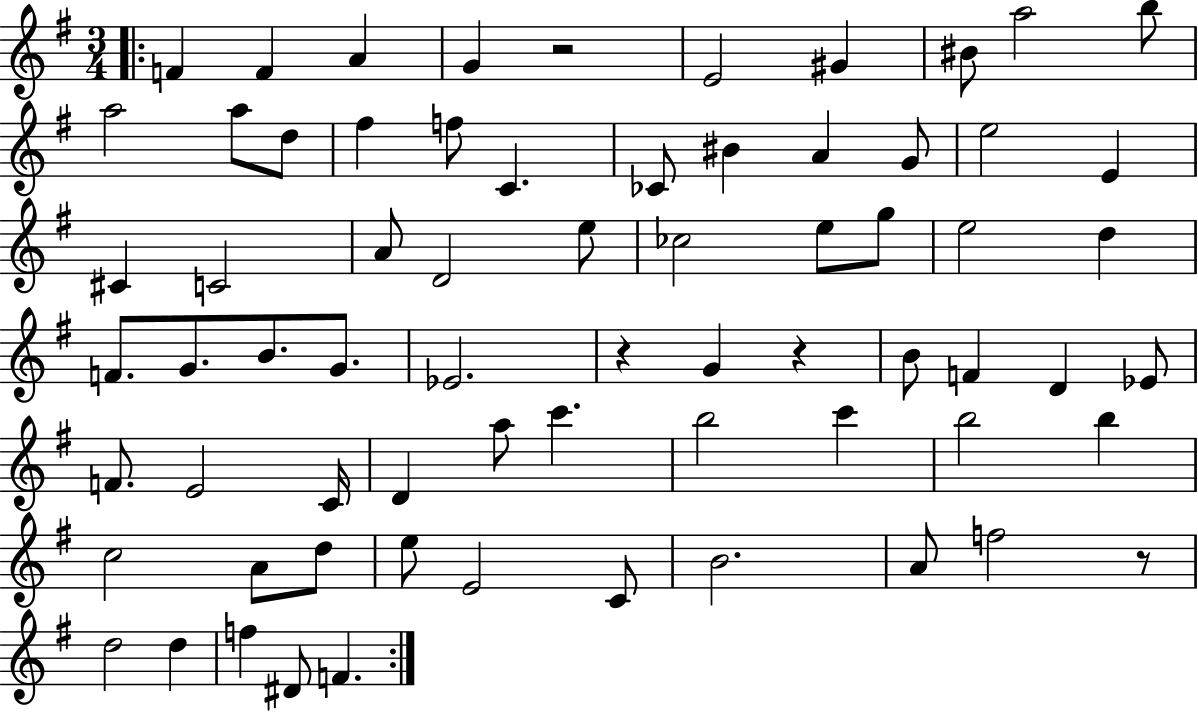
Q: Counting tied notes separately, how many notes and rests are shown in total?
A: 69